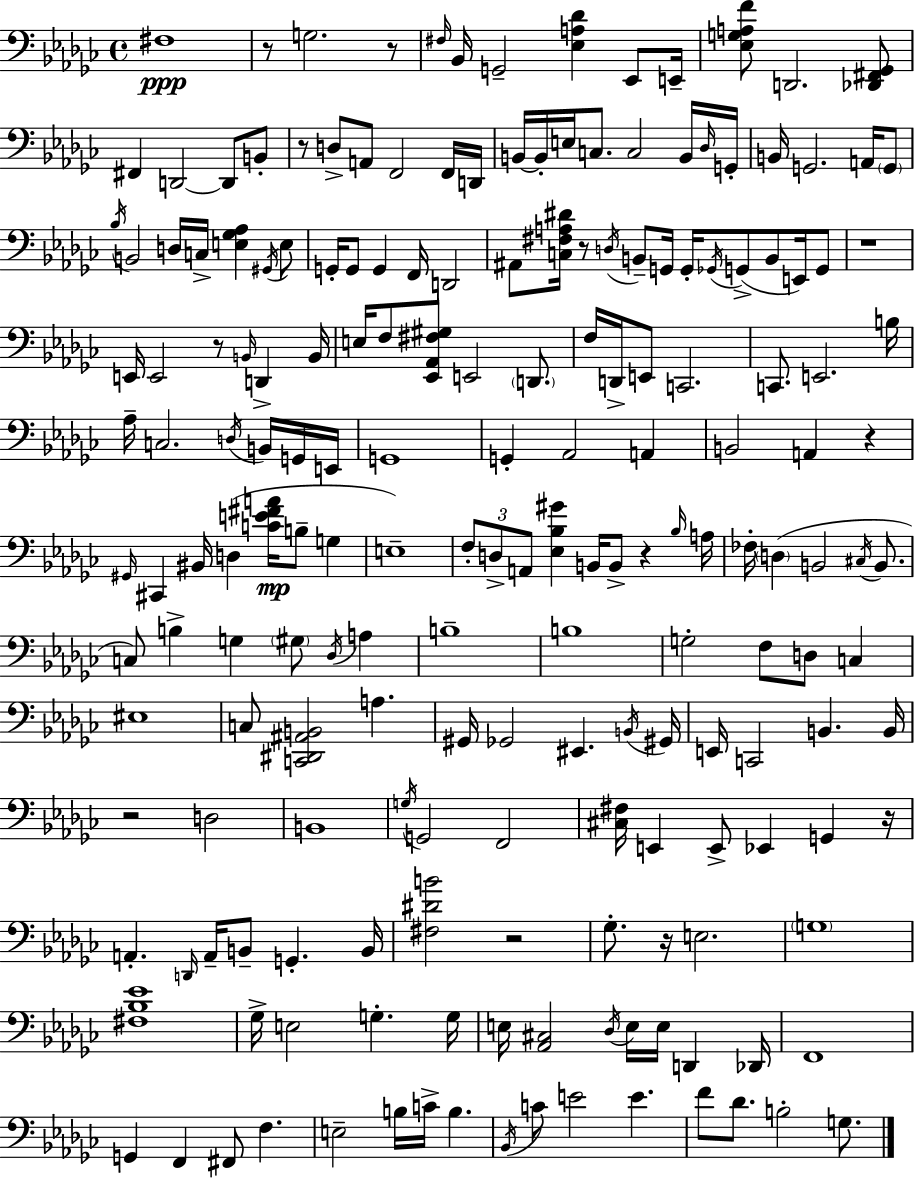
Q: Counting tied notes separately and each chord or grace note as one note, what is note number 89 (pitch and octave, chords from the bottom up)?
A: [C4,E4,F#4,A4]